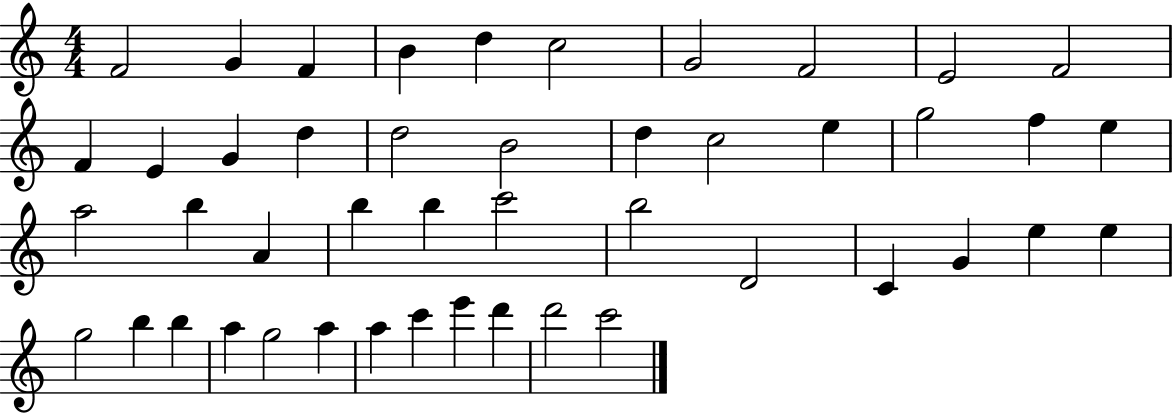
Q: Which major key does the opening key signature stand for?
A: C major